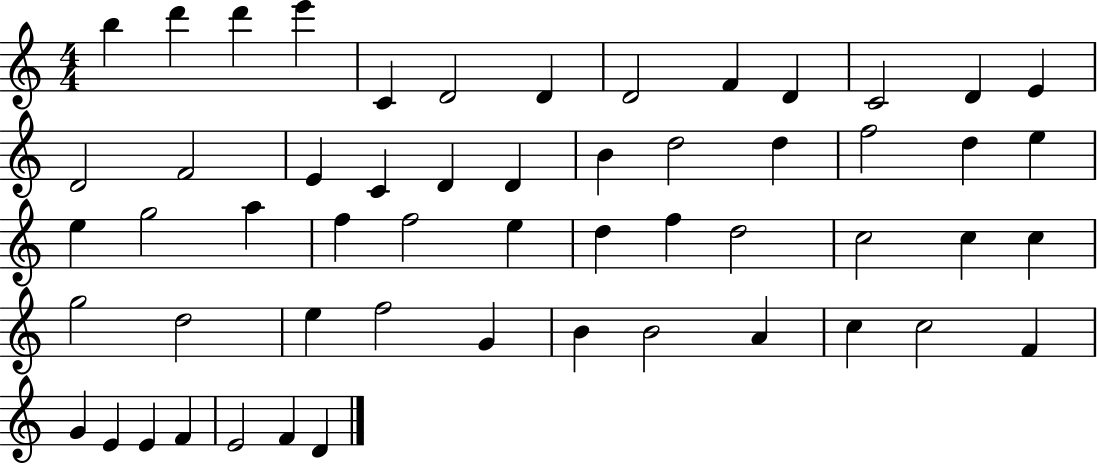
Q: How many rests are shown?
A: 0